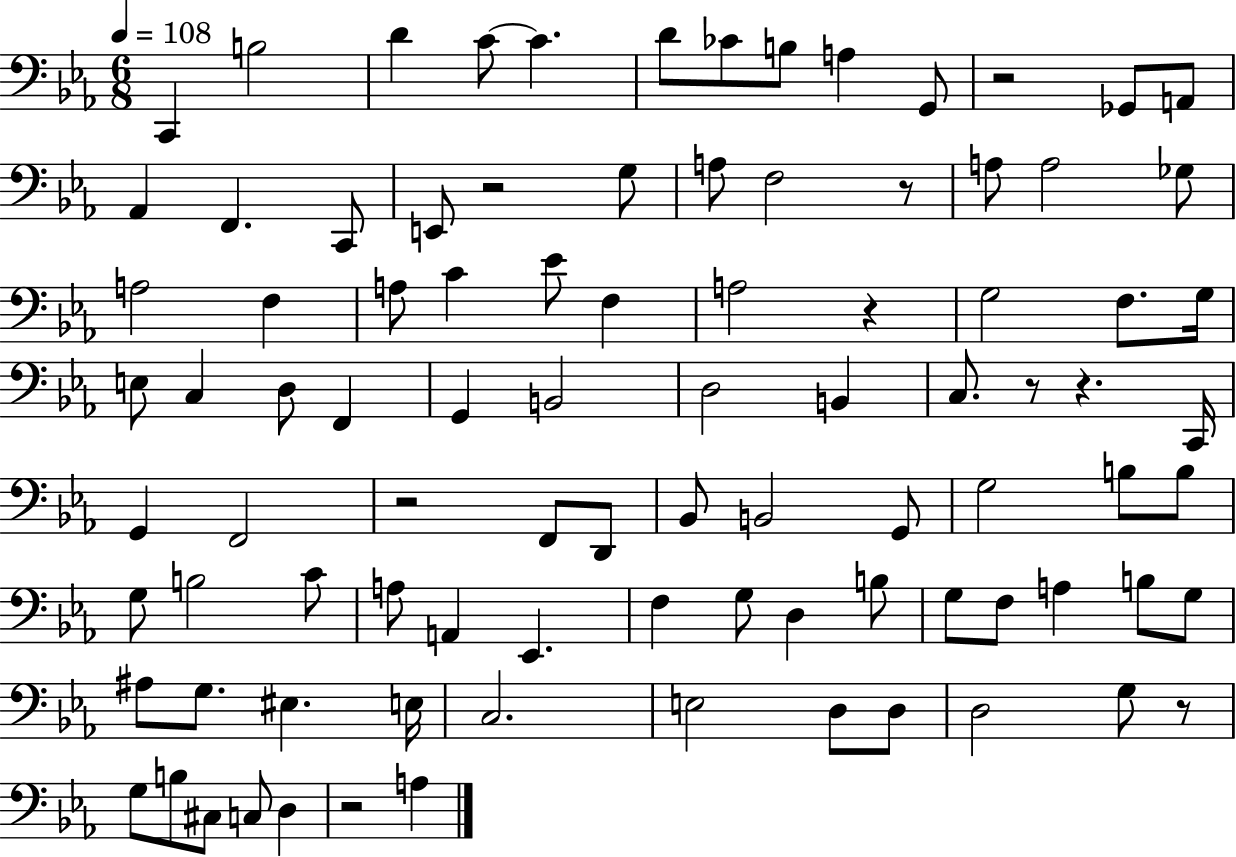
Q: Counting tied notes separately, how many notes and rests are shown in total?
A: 92